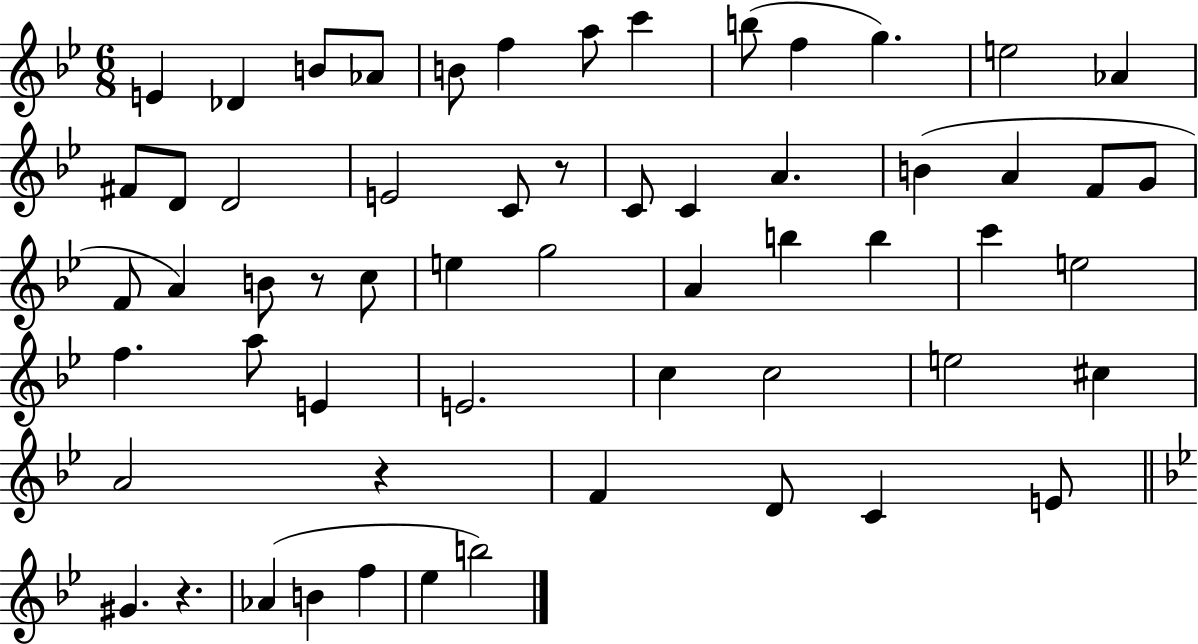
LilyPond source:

{
  \clef treble
  \numericTimeSignature
  \time 6/8
  \key bes \major
  e'4 des'4 b'8 aes'8 | b'8 f''4 a''8 c'''4 | b''8( f''4 g''4.) | e''2 aes'4 | \break fis'8 d'8 d'2 | e'2 c'8 r8 | c'8 c'4 a'4. | b'4( a'4 f'8 g'8 | \break f'8 a'4) b'8 r8 c''8 | e''4 g''2 | a'4 b''4 b''4 | c'''4 e''2 | \break f''4. a''8 e'4 | e'2. | c''4 c''2 | e''2 cis''4 | \break a'2 r4 | f'4 d'8 c'4 e'8 | \bar "||" \break \key bes \major gis'4. r4. | aes'4( b'4 f''4 | ees''4 b''2) | \bar "|."
}